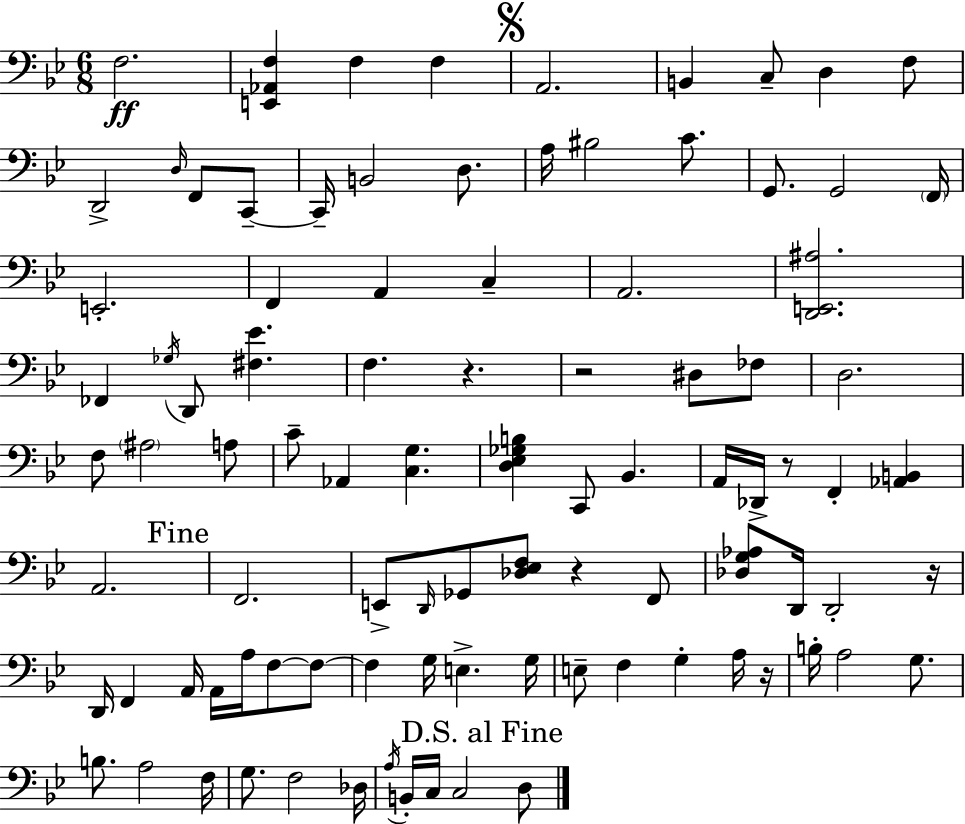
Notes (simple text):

F3/h. [E2,Ab2,F3]/q F3/q F3/q A2/h. B2/q C3/e D3/q F3/e D2/h {D3/s} F2/e C2/e C2/s B2/h D3/e. A3/s B#3/h C4/e. G2/e. G2/h F2/s E2/h. F2/q A2/q C3/q A2/h. [D2,E2,A#3]/h. Fb2/q {Gb3/s} D2/e [F#3,Eb4]/q. F3/q. R/q. R/h D#3/e Fb3/e D3/h. F3/e A#3/h A3/e C4/e Ab2/q [C3,G3]/q. [D3,Eb3,Gb3,B3]/q C2/e Bb2/q. A2/s Db2/s R/e F2/q [Ab2,B2]/q A2/h. F2/h. E2/e {D2/s} Gb2/e [Db3,Eb3,F3]/e R/q F2/e [Db3,G3,Ab3]/e D2/s D2/h R/s D2/s F2/q A2/s A2/s A3/s F3/e F3/e F3/q G3/s E3/q. G3/s E3/e F3/q G3/q A3/s R/s B3/s A3/h G3/e. B3/e. A3/h F3/s G3/e. F3/h Db3/s {A3/s} B2/s C3/s C3/h D3/e